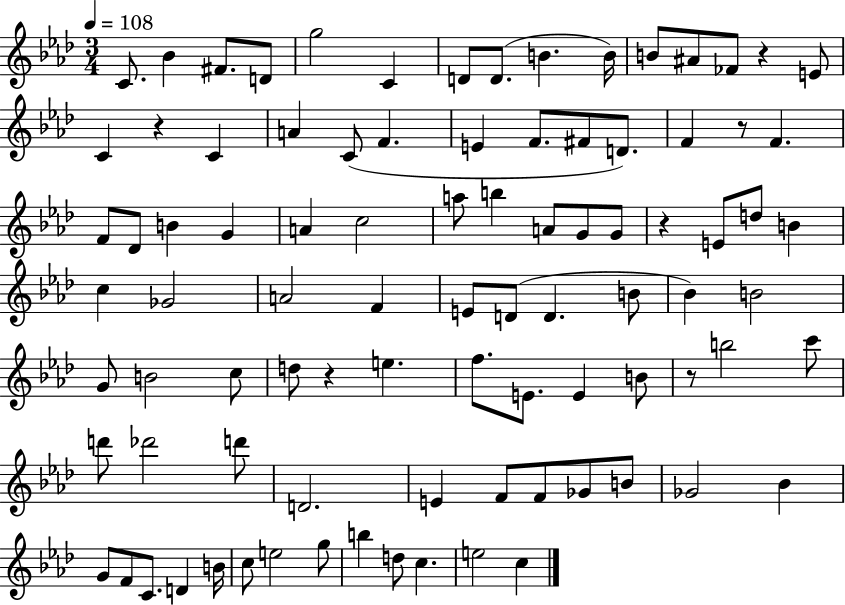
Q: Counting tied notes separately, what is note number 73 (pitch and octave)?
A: F4